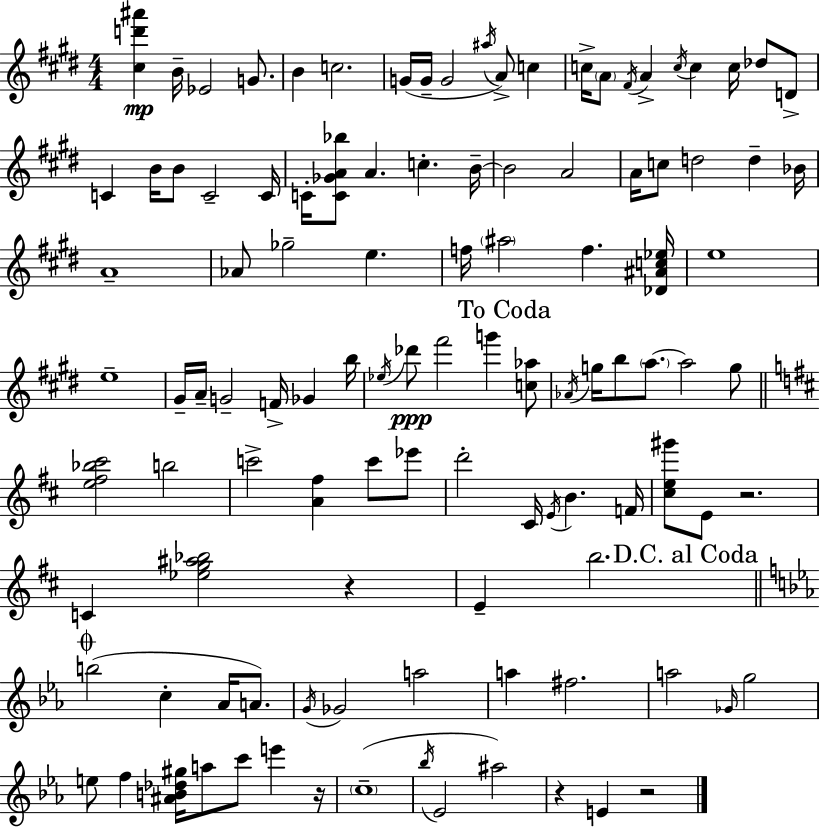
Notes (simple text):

[C#5,D6,A#6]/q B4/s Eb4/h G4/e. B4/q C5/h. G4/s G4/s G4/h {A#5/s} A4/e C5/q C5/s A4/e {F#4/s} A4/q {C5/s} C5/q C5/s Db5/e D4/e C4/q B4/s B4/e C4/h C4/s C4/s [C4,Gb4,A4,Bb5]/e A4/q. C5/q. B4/s B4/h A4/h A4/s C5/e D5/h D5/q Bb4/s A4/w Ab4/e Gb5/h E5/q. F5/s A#5/h F5/q. [Db4,A#4,C5,Eb5]/s E5/w E5/w G#4/s A4/s G4/h F4/s Gb4/q B5/s {Eb5/s} Db6/e F#6/h G6/q [C5,Ab5]/e {Ab4/s} G5/s B5/e A5/e. A5/h G5/e [E5,F#5,Bb5,C#6]/h B5/h C6/h [A4,F#5]/q C6/e Eb6/e D6/h C#4/s {E4/s} B4/q. F4/s [C#5,E5,G#6]/e E4/e R/h. C4/q [Eb5,G5,A#5,Bb5]/h R/q E4/q B5/h. B5/h C5/q Ab4/s A4/e. {G4/s} Gb4/h A5/h A5/q F#5/h. A5/h {Gb4/s} G5/h E5/e F5/q [A#4,B4,Db5,G#5]/s A5/e C6/e E6/q R/s C5/w {Bb5/s} Eb4/h A#5/h R/q E4/q R/h